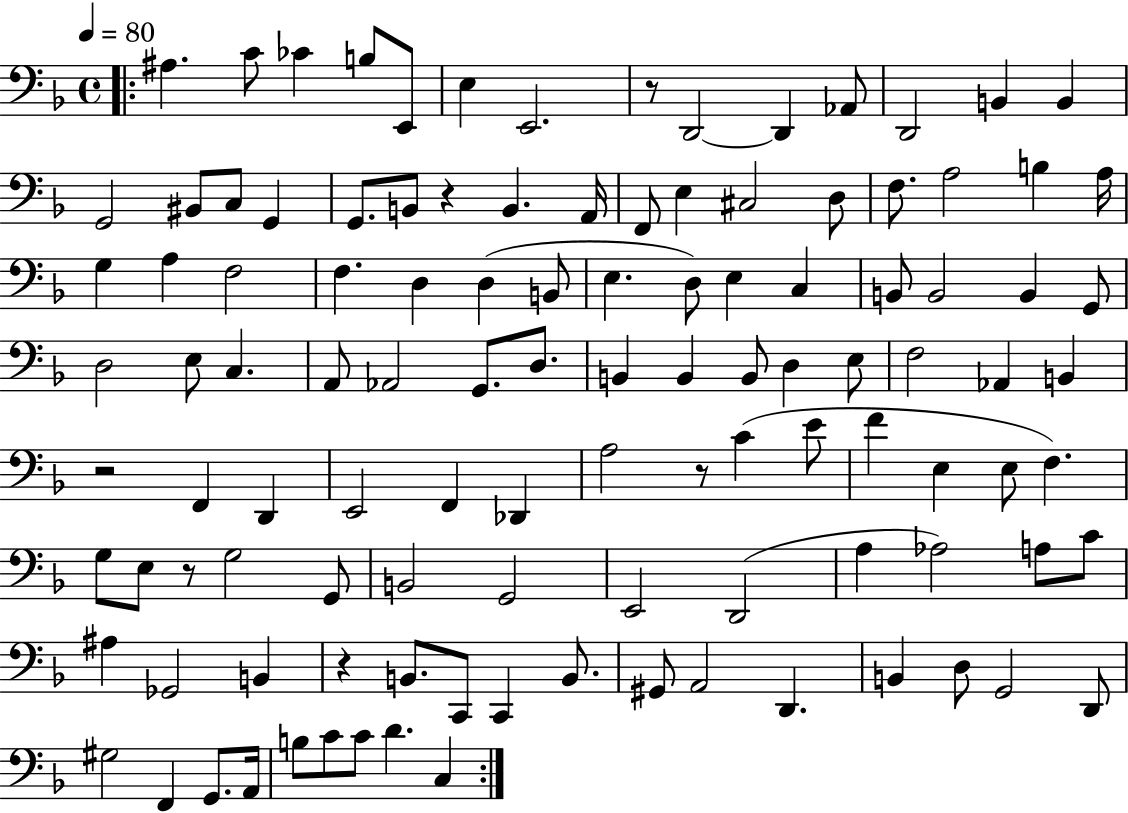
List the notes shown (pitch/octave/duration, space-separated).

A#3/q. C4/e Cb4/q B3/e E2/e E3/q E2/h. R/e D2/h D2/q Ab2/e D2/h B2/q B2/q G2/h B#2/e C3/e G2/q G2/e. B2/e R/q B2/q. A2/s F2/e E3/q C#3/h D3/e F3/e. A3/h B3/q A3/s G3/q A3/q F3/h F3/q. D3/q D3/q B2/e E3/q. D3/e E3/q C3/q B2/e B2/h B2/q G2/e D3/h E3/e C3/q. A2/e Ab2/h G2/e. D3/e. B2/q B2/q B2/e D3/q E3/e F3/h Ab2/q B2/q R/h F2/q D2/q E2/h F2/q Db2/q A3/h R/e C4/q E4/e F4/q E3/q E3/e F3/q. G3/e E3/e R/e G3/h G2/e B2/h G2/h E2/h D2/h A3/q Ab3/h A3/e C4/e A#3/q Gb2/h B2/q R/q B2/e. C2/e C2/q B2/e. G#2/e A2/h D2/q. B2/q D3/e G2/h D2/e G#3/h F2/q G2/e. A2/s B3/e C4/e C4/e D4/q. C3/q